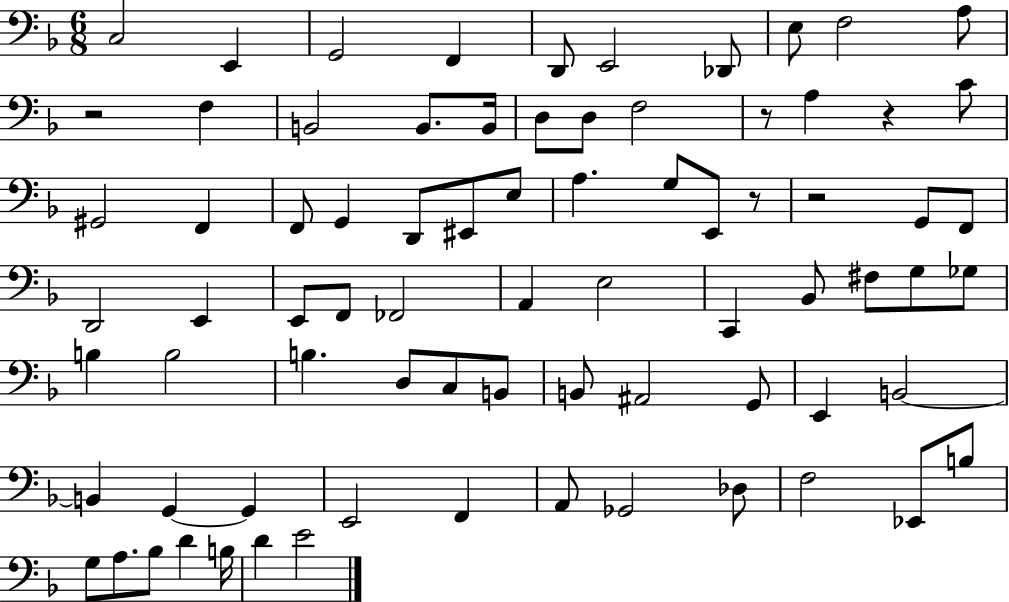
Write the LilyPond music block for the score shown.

{
  \clef bass
  \numericTimeSignature
  \time 6/8
  \key f \major
  c2 e,4 | g,2 f,4 | d,8 e,2 des,8 | e8 f2 a8 | \break r2 f4 | b,2 b,8. b,16 | d8 d8 f2 | r8 a4 r4 c'8 | \break gis,2 f,4 | f,8 g,4 d,8 eis,8 e8 | a4. g8 e,8 r8 | r2 g,8 f,8 | \break d,2 e,4 | e,8 f,8 fes,2 | a,4 e2 | c,4 bes,8 fis8 g8 ges8 | \break b4 b2 | b4. d8 c8 b,8 | b,8 ais,2 g,8 | e,4 b,2~ | \break b,4 g,4~ g,4 | e,2 f,4 | a,8 ges,2 des8 | f2 ees,8 b8 | \break g8 a8. bes8 d'4 b16 | d'4 e'2 | \bar "|."
}